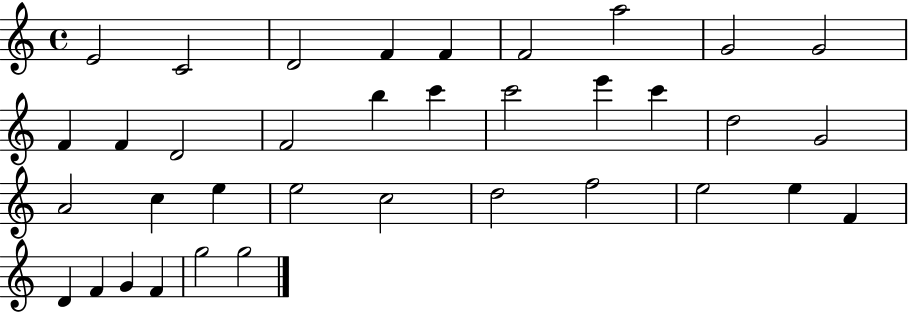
{
  \clef treble
  \time 4/4
  \defaultTimeSignature
  \key c \major
  e'2 c'2 | d'2 f'4 f'4 | f'2 a''2 | g'2 g'2 | \break f'4 f'4 d'2 | f'2 b''4 c'''4 | c'''2 e'''4 c'''4 | d''2 g'2 | \break a'2 c''4 e''4 | e''2 c''2 | d''2 f''2 | e''2 e''4 f'4 | \break d'4 f'4 g'4 f'4 | g''2 g''2 | \bar "|."
}